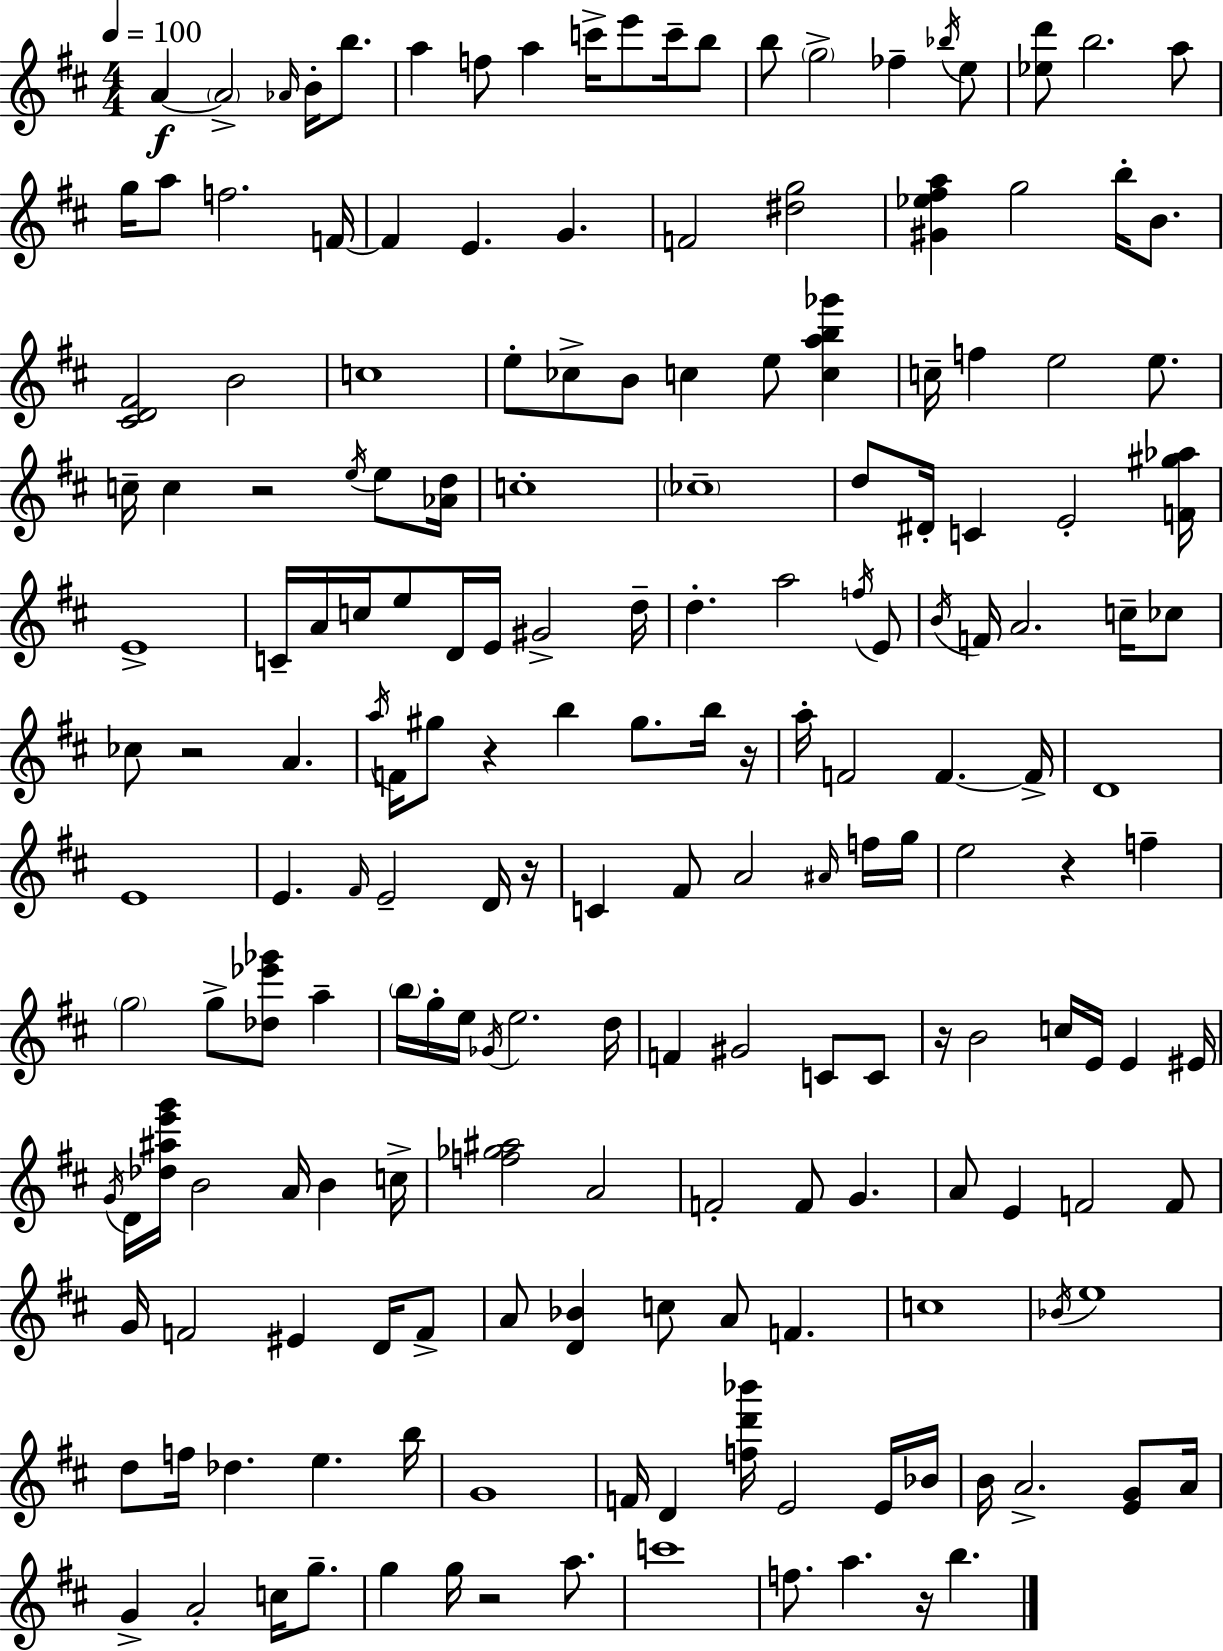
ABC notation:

X:1
T:
M:4/4
L:1/8
Q:1/4=100
K:D
!f!A2- !accent!A4 {_A/2} .B/2 b3/2 | a2 =f a2 !accent!=c'/2 e' !tenuto!=c'/2 b | b !accent!g4 !tenuto!_f2 {/_b/2} e | [_ed'] b6 a |
g/2 a =f6 =F/2- | =F2 E3 G3 | =F4 [^dg]4 | [^G_efa]2 =g4 .b/2 B3/2 |
[CDF]4 B4 | =c8 | .e !accent!_c B =c2 e [=cab_g']2 | !tenuto!=c/2 =f2 e4 e3/2 |
!tenuto!=c/2 =c2 z4 {/e/2} e [_Ad]/2 | .=c8 | !tenuto!_c8 | d .^D/2 =C2 .E4 [=F^g_a]/2 |
!accent!E8 | !tenuto!=C/2 A/2 =c/2 e D/2 E/2 !accent!^G4 !tenuto!d/2 | .d3 a4 {/=f/2} E | {/B/2} =F/2 A6 !tenuto!=c/2 _c |
_c z4 A3 | {/a/2} =F/2 ^g z2 b2 ^g3/2 b/2 z/2 | .a/2 =F4 =F3- !accent!=F/2 | D8 |
E8 | E3 {F/2} !tenuto!E4 D/2 z/2 | =C2 F A4 {^A/2} =f/2 g/2 | e4 z2 !tenuto!=f2 |
g4 !accent!g [_d_e'_g'] !tenuto!a2 | b/2 .g/2 e/2 {/_G/2} e6 d/2 | =F2 ^G4 =C =C | z/2 B4 =c/2 E/2 E2 ^E/2 |
{/G/2} D/2 [_d^ae'g']/2 B4 =A/2 B2 !accent!=c/2 | [=f_g^a]4 =A4 | .=F4 =F G3 | A E2 =F4 =F |
G/2 =F4 ^E2 D/2 !accent!=F | A [D_B]2 =c A =F3 | =c8 | {/_B/2} e8 |
d =f/2 _d3 e3 b/2 | G8 | =F/2 D2 [=fd'_b']/2 E4 E/2 _B/2 | B/2 !accent!A6 [EG] A/2 |
!accent!G2 .A4 =c/2 !tenuto!g3/2 | g2 g/2 z4 a3/2 | =c'8 | =f3/2 a3 z/2 b3 |]